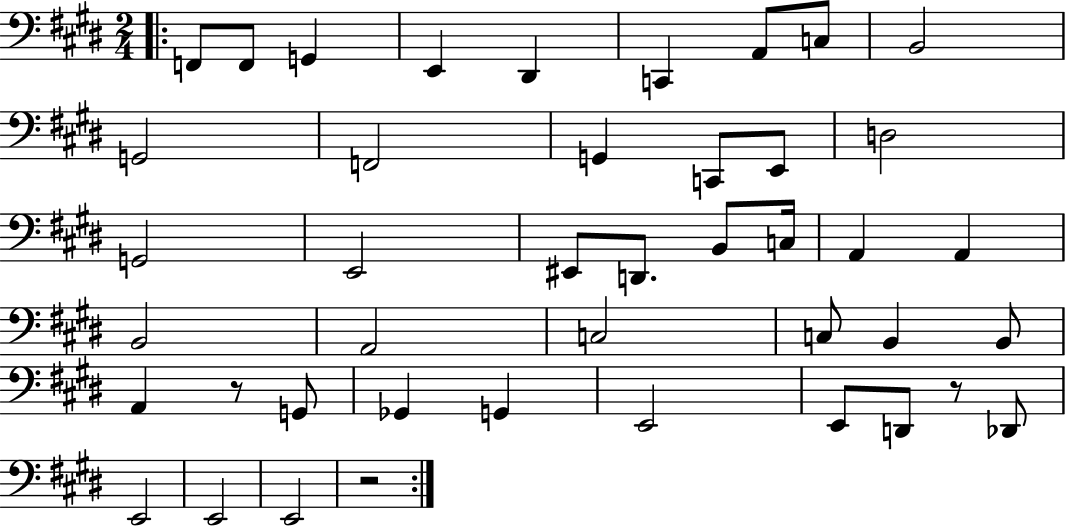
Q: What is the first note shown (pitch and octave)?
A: F2